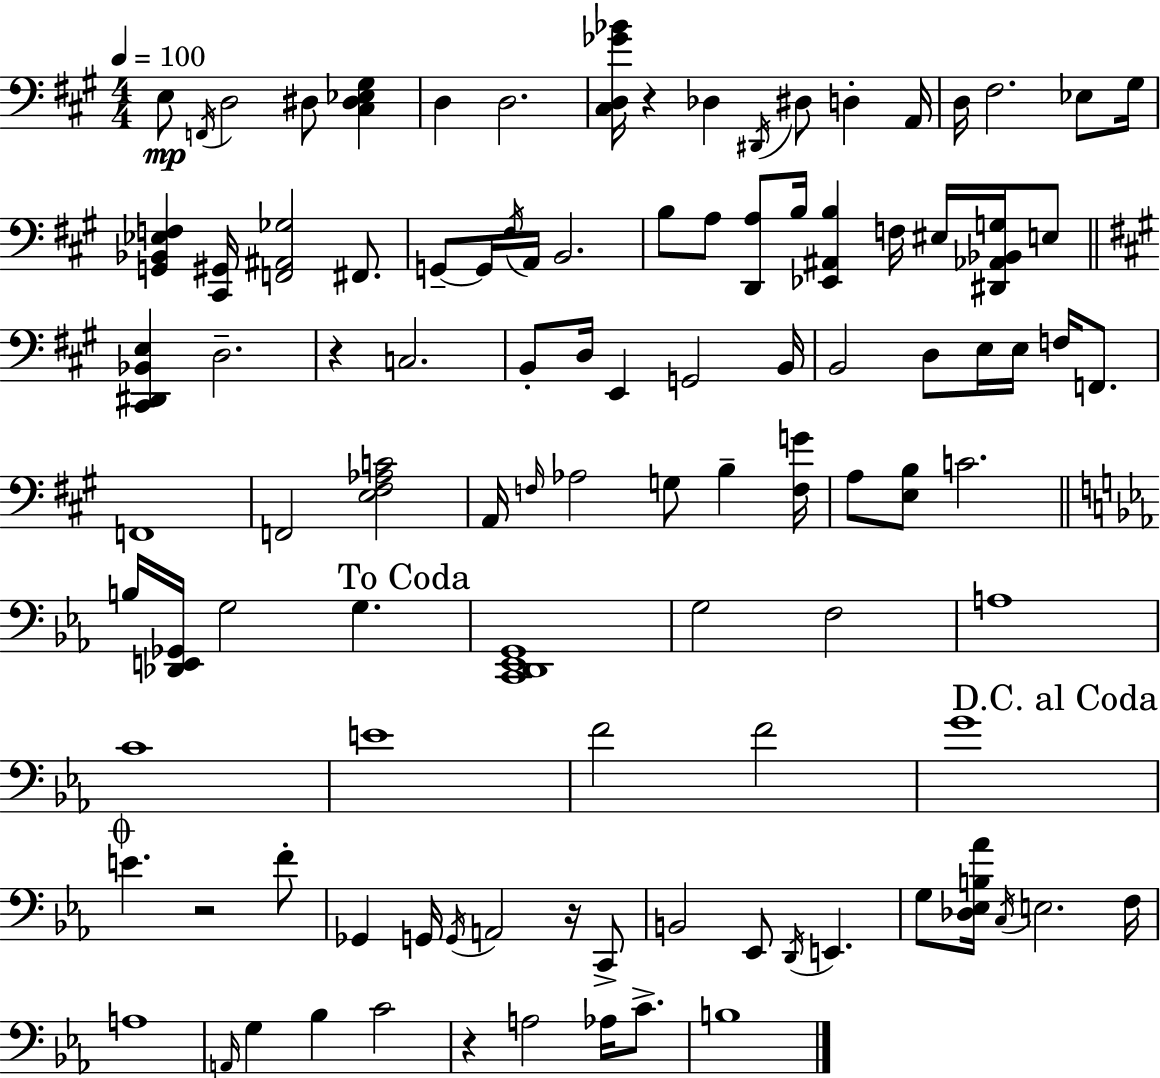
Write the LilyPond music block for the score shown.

{
  \clef bass
  \numericTimeSignature
  \time 4/4
  \key a \major
  \tempo 4 = 100
  e8\mp \acciaccatura { f,16 } d2 dis8 <cis dis ees gis>4 | d4 d2. | <cis d ges' bes'>16 r4 des4 \acciaccatura { dis,16 } dis8 d4-. a,16 | d16 fis2. ees8 gis16 | \break <g, bes, ees f>4 <cis, gis,>16 <f, ais, ges>2 fis,8. | g,8--~ g,16 \acciaccatura { fis16 } a,16 b,2. | b8 a8 <d, a>8 b16 <ees, ais, b>4 f16 eis16 <dis, aes, bes, g>16 e8 | \bar "||" \break \key a \major <cis, dis, bes, e>4 d2.-- | r4 c2. | b,8-. d16 e,4 g,2 b,16 | b,2 d8 e16 e16 f16 f,8. | \break f,1 | f,2 <e fis aes c'>2 | a,16 \grace { f16 } aes2 g8 b4-- <f g'>16 | a8 <e b>8 c'2. | \break \bar "||" \break \key ees \major b16 <des, e, ges,>16 g2 g4. | \once \override Score.RehearsalMark.break-visibility = #begin-of-line-invisible \once \override Score.RehearsalMark.self-alignment-X = #RIGHT \mark "To Coda" <c, d, ees, g,>1 | g2 f2 | a1 | \break c'1 | e'1 | f'2 f'2 | g'1 | \break \once \override Score.RehearsalMark.break-visibility = #begin-of-line-invisible \once \override Score.RehearsalMark.self-alignment-X = #RIGHT \mark "D.C. al Coda" <>^\markup { \musicglyph "scripts.coda" } e'4. r2 f'8-. | ges,4 g,16 \acciaccatura { g,16 } a,2 r16 c,8-> | b,2 ees,8 \acciaccatura { d,16 } e,4. | g8 <des ees b aes'>16 \acciaccatura { c16 } e2. f16 | \break a1 | \grace { a,16 } g4 bes4 c'2 | r4 a2 aes16 c'8.-> | b1 | \break \bar "|."
}